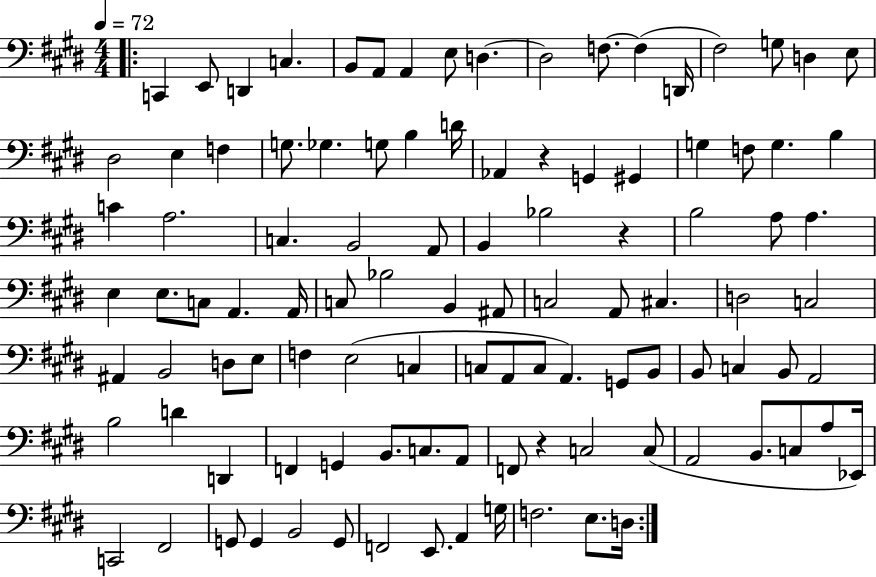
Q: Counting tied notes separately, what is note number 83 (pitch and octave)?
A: C3